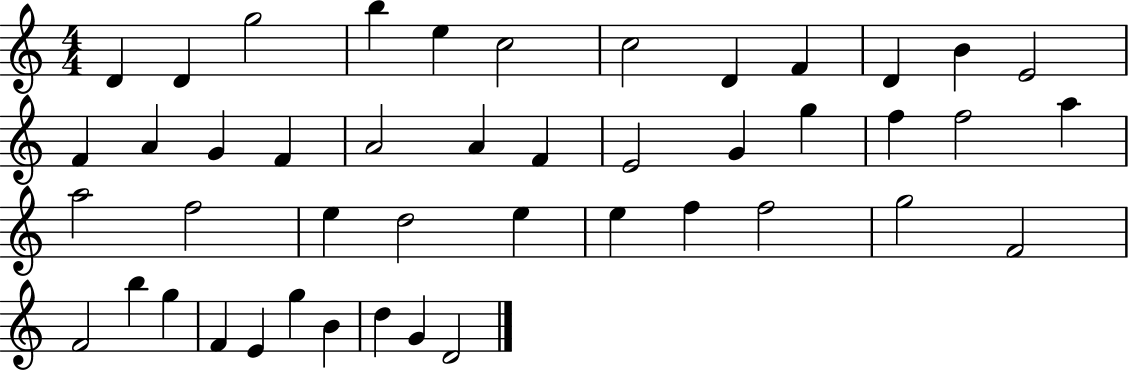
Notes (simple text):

D4/q D4/q G5/h B5/q E5/q C5/h C5/h D4/q F4/q D4/q B4/q E4/h F4/q A4/q G4/q F4/q A4/h A4/q F4/q E4/h G4/q G5/q F5/q F5/h A5/q A5/h F5/h E5/q D5/h E5/q E5/q F5/q F5/h G5/h F4/h F4/h B5/q G5/q F4/q E4/q G5/q B4/q D5/q G4/q D4/h